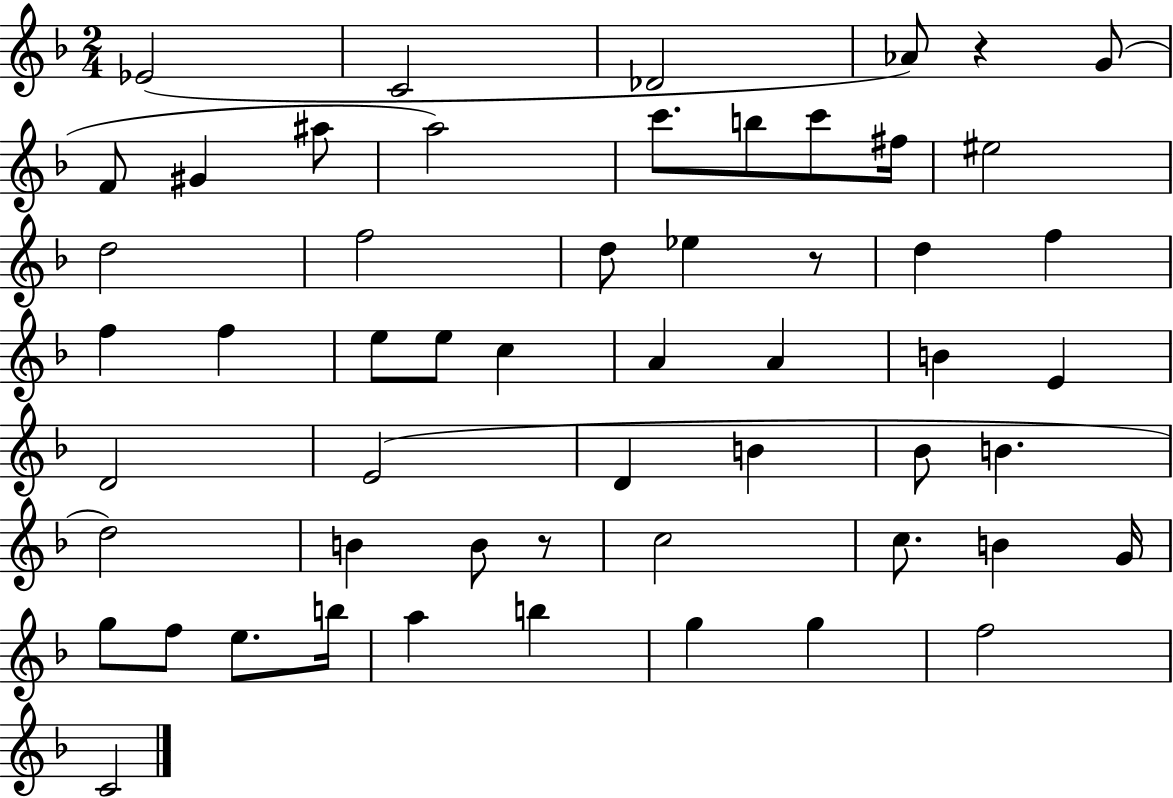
X:1
T:
M:2/4
L:1/8
K:F
(_E4 | C4 | _D4 | _A) z2 (G |
F ^G2 ^a | a4) | c'3/2 =b c' ^f/2 | ^e4 |
d4 | f4 | d _e2 z | d2 f2 |
f2 f2 | e e c2 | A2 A2 | =B2 E2 |
D4 | (E4 | D2 =B2 | B =B3 |
d4) | =B2 =B z | c4 | c3/2 =B2 G/2 |
g f e3/2 =b/2 | a2 =b2 | g2 g2 | f4 |
C4 |]